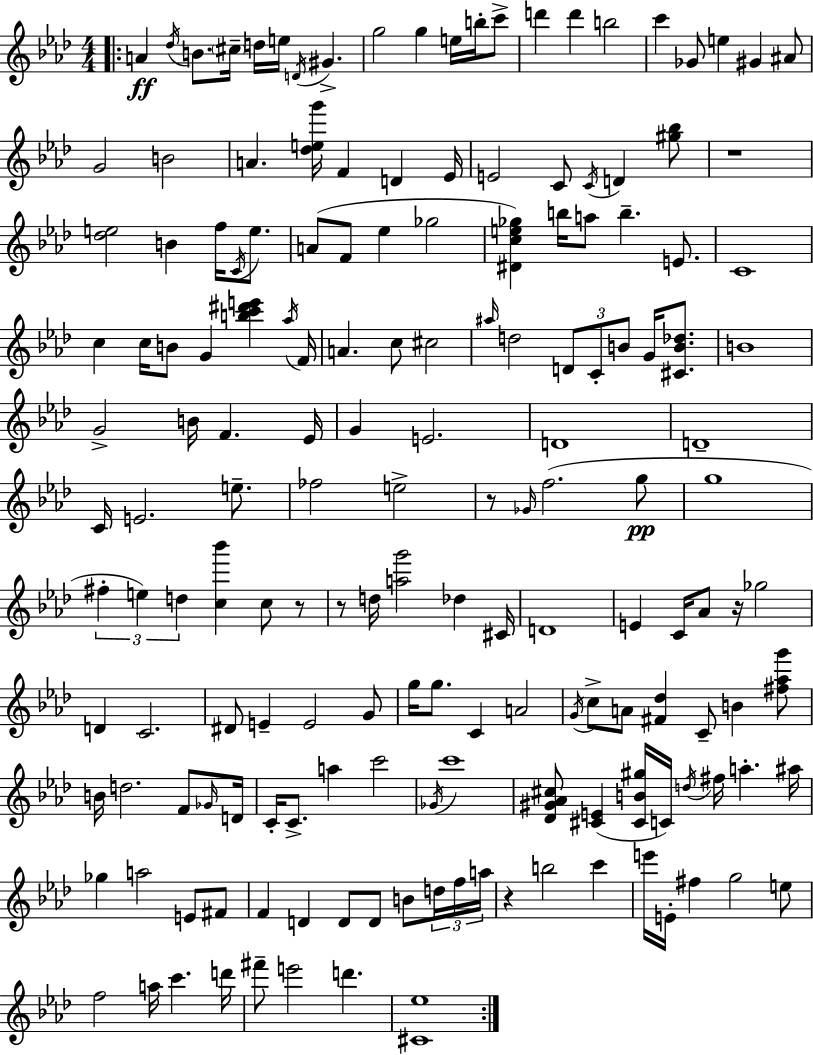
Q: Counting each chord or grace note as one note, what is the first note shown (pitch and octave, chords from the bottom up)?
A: A4